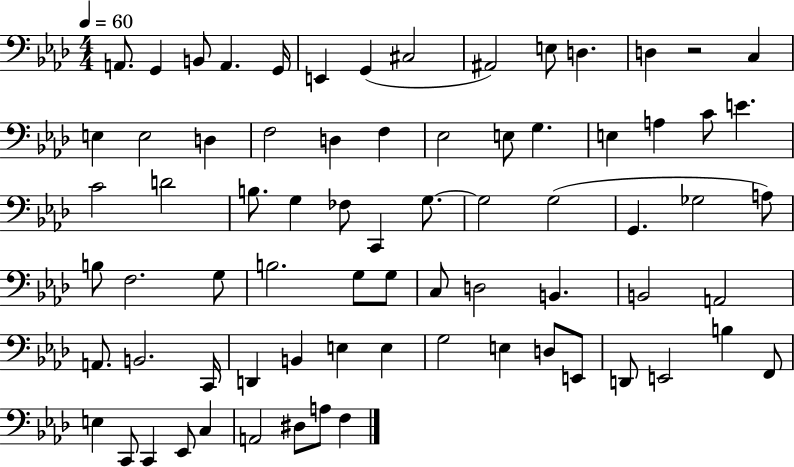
A2/e. G2/q B2/e A2/q. G2/s E2/q G2/q C#3/h A#2/h E3/e D3/q. D3/q R/h C3/q E3/q E3/h D3/q F3/h D3/q F3/q Eb3/h E3/e G3/q. E3/q A3/q C4/e E4/q. C4/h D4/h B3/e. G3/q Fb3/e C2/q G3/e. G3/h G3/h G2/q. Gb3/h A3/e B3/e F3/h. G3/e B3/h. G3/e G3/e C3/e D3/h B2/q. B2/h A2/h A2/e. B2/h. C2/s D2/q B2/q E3/q E3/q G3/h E3/q D3/e E2/e D2/e E2/h B3/q F2/e E3/q C2/e C2/q Eb2/e C3/q A2/h D#3/e A3/e F3/q